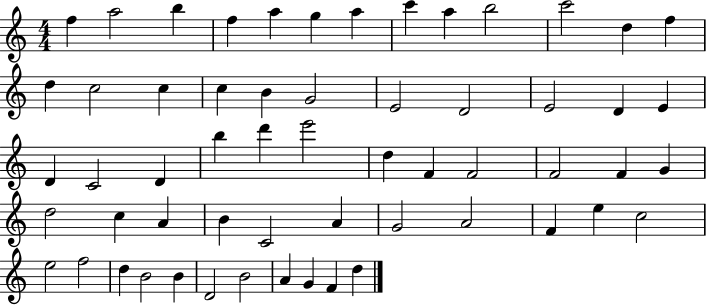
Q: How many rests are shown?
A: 0